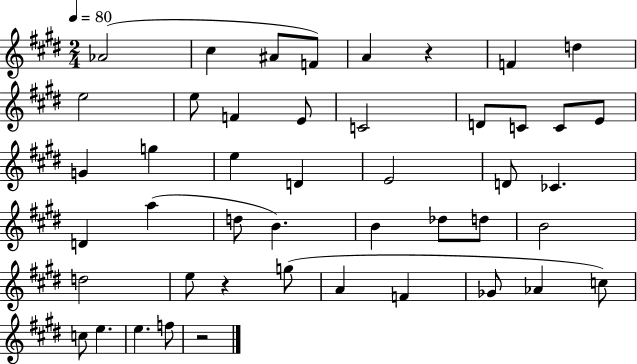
X:1
T:
M:2/4
L:1/8
Q:1/4=80
K:E
(_A4 | c2 ^A =F) | A2 z2 | =F2 =d2 |
e4 | e =F2 E | =C4 | =D =C =C E |
=G2 =g2 | e2 =D2 | E4 | =D _C3 |
=D2 (a2 | =d B3) | B2 _d =d | B4 |
=d4 | e z2 (=g | A2 =F2 | _G _A2 =c) |
=c e3 | e3 =f | z4 |]